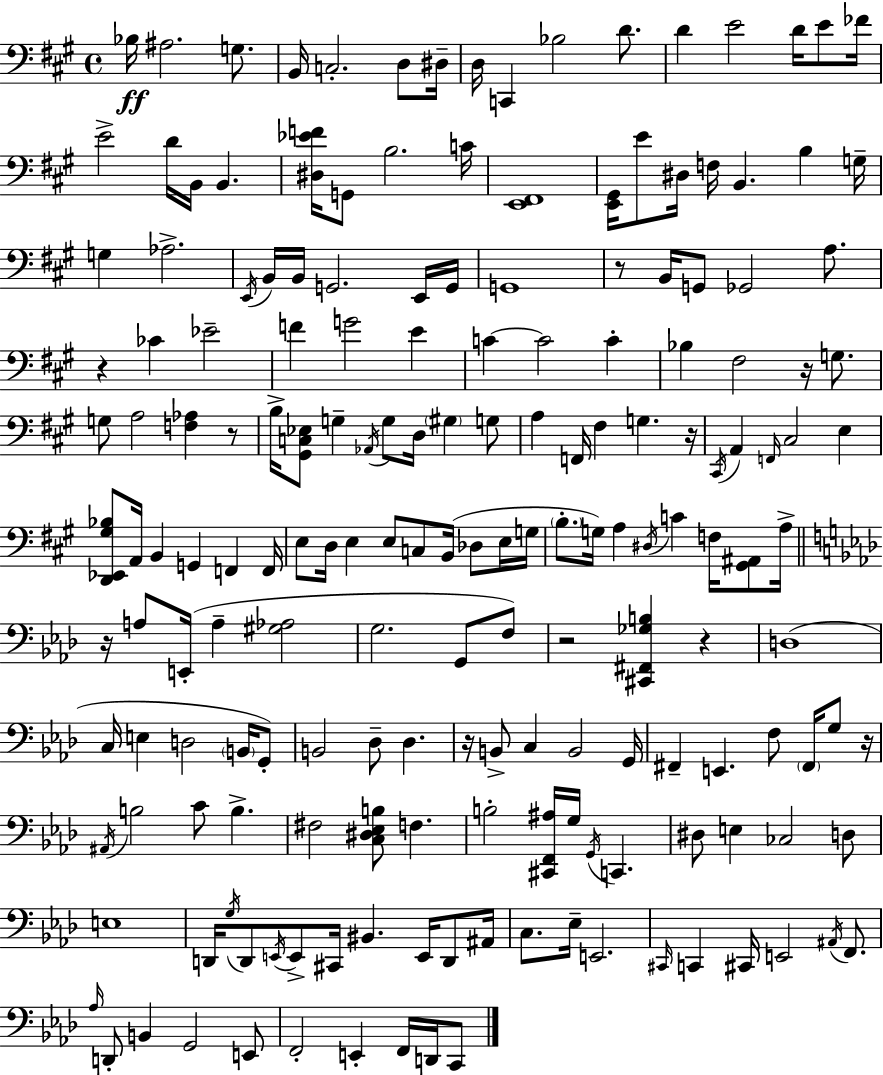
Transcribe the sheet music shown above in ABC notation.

X:1
T:
M:C
L:1/8
K:A clef=bass
!ff!_B,/2 ^A,6 =G,3/2 | B,,/2 .=C,6 D, !tenuto!^D,/2 | D,/2 =C,,2 _B,4 D3/2 | D2 E4 D/2 E _F/2 |
!accent!E4 D/2 B,,/2 B,,3 | [^D,_E=F]/2 =G,, B,6 =C/2 | [E,,F,,]8 | [E,,G,,]/2 E ^D,/2 =F,/2 B,,3 B,2 !tenuto!=G,/2 |
=G,2 !accent!_A,6 | {/E,,/2} B,,/2 B,,/2 =G,,6 E,,/2 =G,,/2 | =G,,8 | z B,,/2 =G,, _G,,4 A,3/2 |
z2 _C2 !tenuto!_E4 | =F2 =G4 E2 | =C2- =C4 .=C2 | _B,2 F,4 z/2 =G,3/2 |
=G, A,4 [=F,_A,]2 z | !accent!B,/2 [G,,=C,_E,] !tenuto!=G,2 {/_A,,/2} =G, D,/2 ^G,2 =G, | A,2 =F,,/2 ^F,2 =G,3 z/2 | {/C,,/2} A,,2 {=F,,/2} C,4 E,2 |
[D,,_E,,G,_B,] A,,/2 =B,,2 =G,,2 =F,,2 =F,,/2 | E, D,/2 E,2 E, =C, (B,,/2 _D, E,/2 =G,/2 | .B,3/2 =G,/2) A,2 {/^D,/2} =C2 =F,/2 [^G,,^A,,] !accent!=A,/2 ||
K:Ab clef=bass
z/2 =A, (.=E,,/2 !tenuto!=A,2 [^G,_A,]4 | G,6 G,, F,) | z4 [^C,,^F,,_G,=B,]2 z2 | (=D,8 |
C,/2 =E,2 =D,4 =B,,/2 .G,,) | =B,,4 !tenuto!D, D,3 | z/2 !accent!=B,, C,2 =B,,4 G,,/2 | !tenuto!^F,,2 =E,,3 =F, ^F,,/2 G, z/2 |
{/^A,,/2} =B,4 C !accent!=B,3 | ^F,4 [C,^D,E,=B,] =F,3 | .=B,4 [^C,,F,,^A,]/2 G,/2 {/G,,/2} =C,,3 | ^D, =E,2 _C,4 =D, |
=E,8 | =D,,/2 {/G,/2} =D,, {/=E,,/2} !accent!=E,, ^C,,/2 ^B,,3 =E,,/2 =D,, ^A,,/2 | C,3/2 !tenuto!E,/2 =E,,6 | {^C,,/2} =C,,2 ^C,,/2 =E,,4 {/^A,,/2} F,,3/2 |
{A,/2} .=D,, =B,,2 G,,4 =E,, | .F,,4 .=E,,2 F,,/2 =D,,/2 C,, |]